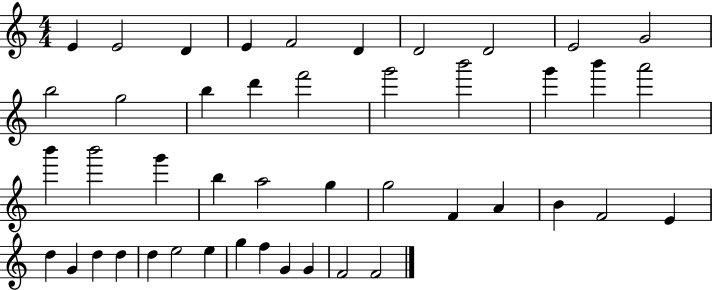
X:1
T:
M:4/4
L:1/8
K:C
E2 E4 D2 | E2 F4 D2 | D4 D4 | E4 G4 |
b4 g4 | b2 d'2 f'4 | g'4 b'4 | g'2 b'2 a'4 |
b'2 b'4 g'2 | b2 a4 g2 | g4 F2 A2 | B2 F4 E2 |
d2 G2 d2 d2 | d2 e4 e2 | g2 f2 G2 G2 | F4 F4 |]